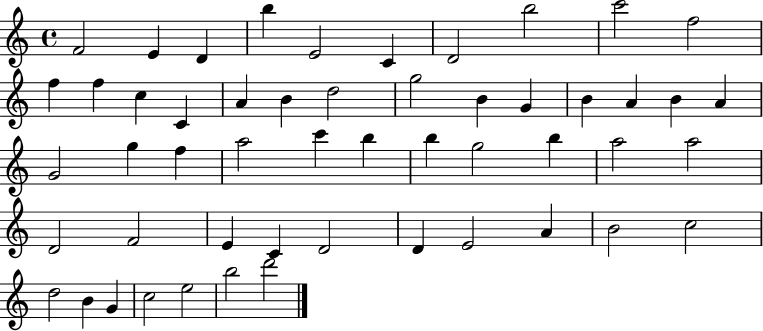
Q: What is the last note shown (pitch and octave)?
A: D6